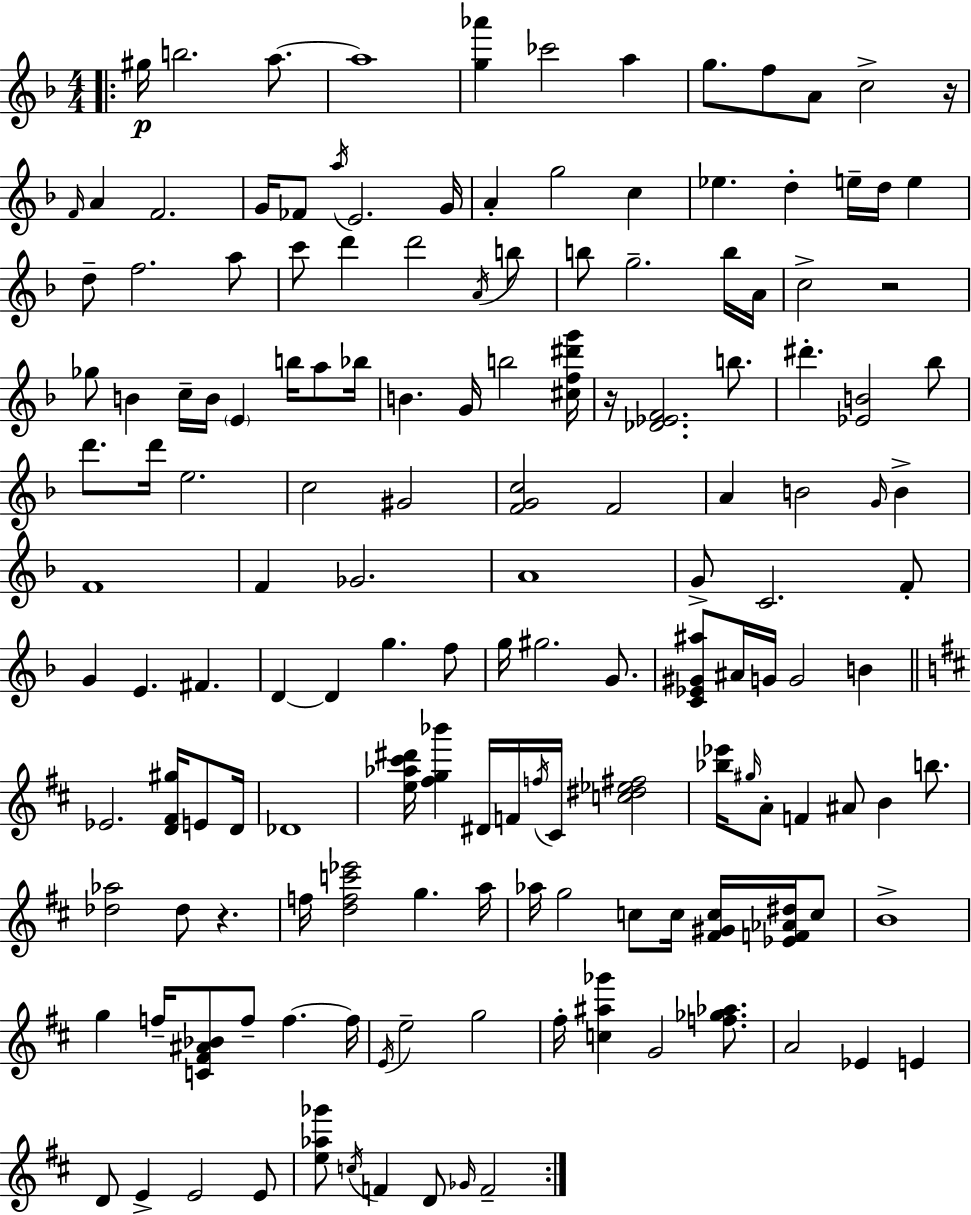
{
  \clef treble
  \numericTimeSignature
  \time 4/4
  \key f \major
  \repeat volta 2 { \bar ".|:" gis''16\p b''2. a''8.~ | a''1 | <g'' aes'''>4 ces'''2 a''4 | g''8. f''8 a'8 c''2-> r16 | \break \grace { f'16 } a'4 f'2. | g'16 fes'8 \acciaccatura { a''16 } e'2. g'16 | a'4-. g''2 c''4 | ees''4. d''4-. e''16-- d''16 e''4 | \break d''8-- f''2. a''8 | c'''8 d'''4 d'''2 \acciaccatura { a'16 } b''8 | b''8 g''2.-- b''16 a'16 | c''2-> r2 | \break ges''8 b'4 c''16-- b'16 \parenthesize e'4 b''16 a''8 bes''16 | b'4. g'16 b''2 <cis'' f'' dis''' g'''>16 | r16 <des' ees' f'>2. b''8. | dis'''4.-. <ees' b'>2 bes''8 | \break d'''8. d'''16 e''2. | c''2 gis'2 | <f' g' c''>2 f'2 | a'4 b'2 \grace { g'16 } b'4-> | \break f'1 | f'4 ges'2. | a'1 | g'8-> c'2. f'8-. | \break g'4 e'4. fis'4. | d'4~ d'4 g''4. f''8 | g''16 gis''2. g'8. | <c' ees' gis' ais''>8 ais'16 g'16 g'2 b'4 | \break \bar "||" \break \key d \major ees'2. <d' fis' gis''>16 e'8 d'16 | des'1 | <e'' aes'' cis''' dis'''>16 <fis'' g'' bes'''>4 dis'16 f'16 \acciaccatura { f''16 } cis'16 <c'' dis'' ees'' fis''>2 | <bes'' ees'''>16 \grace { gis''16 } a'8-. f'4 ais'8 b'4 b''8. | \break <des'' aes''>2 des''8 r4. | f''16 <d'' f'' c''' ees'''>2 g''4. a''16 | aes''16 g''2 c''8 c''16 <fis' gis' c''>16 <ees' f' aes' dis''>16 c''8 | b'1-> | \break g''4 f''16-- <c' fis' ais' bes'>8 f''8-- f''4.~ f''16 | \acciaccatura { e'16 } e''2-- g''2 | fis''16-. <c'' ais'' ges'''>4 g'2 <f'' ges'' aes''>8. | a'2 ees'4 e'4 | \break d'8 e'4-> e'2 e'8 | <e'' aes'' ges'''>8 \acciaccatura { c''16 } f'4 d'8 \grace { ges'16 } f'2-- | }
}